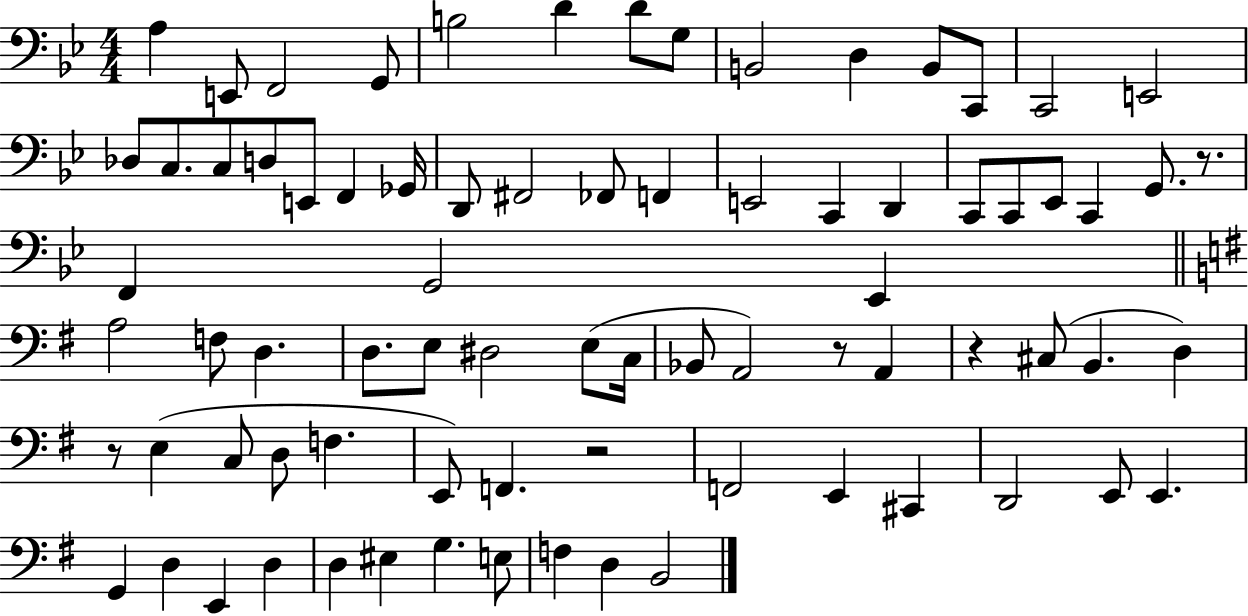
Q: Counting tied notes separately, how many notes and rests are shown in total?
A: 78